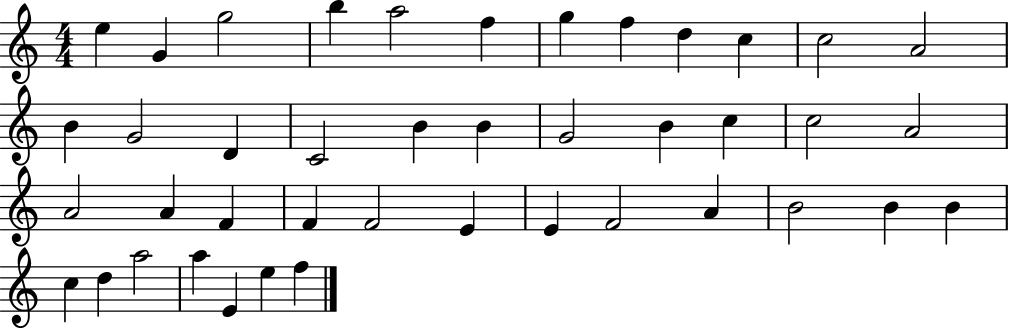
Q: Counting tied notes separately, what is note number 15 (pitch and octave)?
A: D4